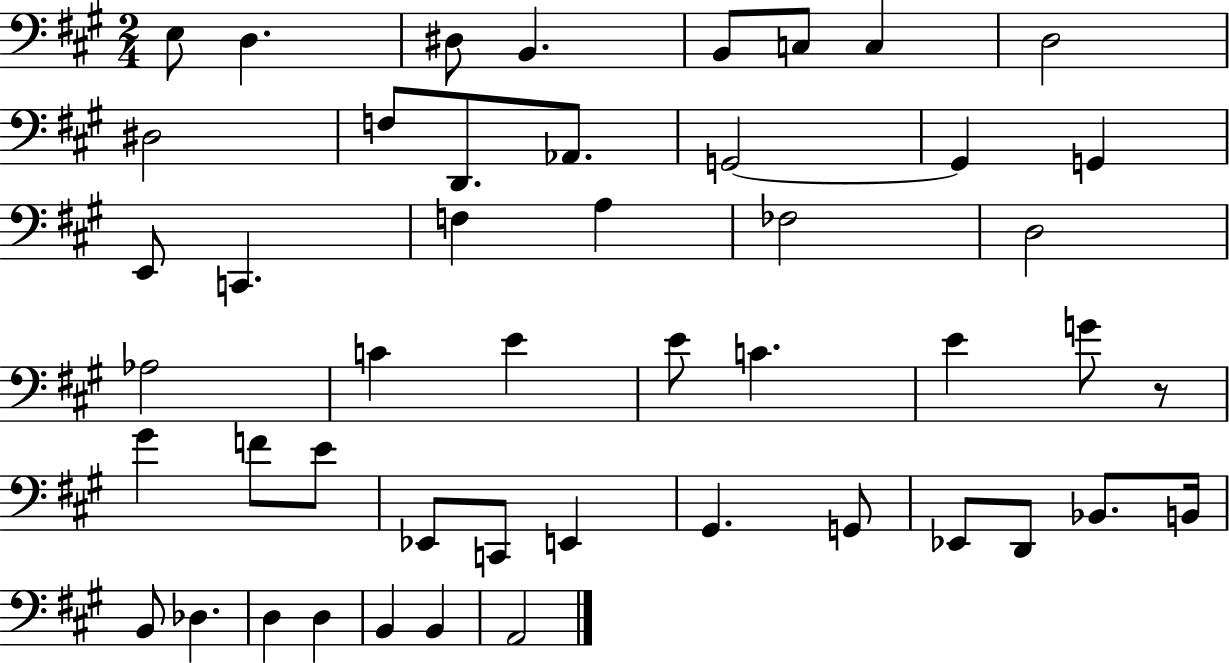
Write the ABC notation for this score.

X:1
T:
M:2/4
L:1/8
K:A clef=bass
E, D,3 | ^D, B,,3 | B,, =C, =C,2 | D,4 |
^D,4 | =F, D,,3/2 _A,,3/2 | =G,,4- | =G,,2 =G,,2 |
E,, =C,,3 | =F,2 A,2 | _F,4 | D,4 |
_A,4 | =C2 E2 | E =C3 | E2 =G z |
G2 =F E | _E,, =C,, =E,,2 | G,,3 =G,, | _E,, D,, _B,,3/2 =B,,/2 |
B,, _D,3 | D,2 D,2 | B,,2 B,,2 | A,,4 |]